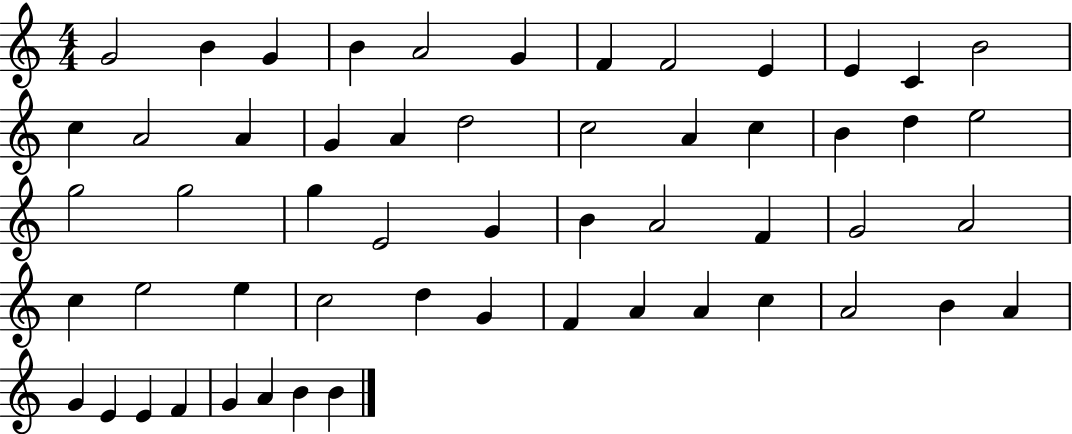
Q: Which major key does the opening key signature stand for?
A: C major